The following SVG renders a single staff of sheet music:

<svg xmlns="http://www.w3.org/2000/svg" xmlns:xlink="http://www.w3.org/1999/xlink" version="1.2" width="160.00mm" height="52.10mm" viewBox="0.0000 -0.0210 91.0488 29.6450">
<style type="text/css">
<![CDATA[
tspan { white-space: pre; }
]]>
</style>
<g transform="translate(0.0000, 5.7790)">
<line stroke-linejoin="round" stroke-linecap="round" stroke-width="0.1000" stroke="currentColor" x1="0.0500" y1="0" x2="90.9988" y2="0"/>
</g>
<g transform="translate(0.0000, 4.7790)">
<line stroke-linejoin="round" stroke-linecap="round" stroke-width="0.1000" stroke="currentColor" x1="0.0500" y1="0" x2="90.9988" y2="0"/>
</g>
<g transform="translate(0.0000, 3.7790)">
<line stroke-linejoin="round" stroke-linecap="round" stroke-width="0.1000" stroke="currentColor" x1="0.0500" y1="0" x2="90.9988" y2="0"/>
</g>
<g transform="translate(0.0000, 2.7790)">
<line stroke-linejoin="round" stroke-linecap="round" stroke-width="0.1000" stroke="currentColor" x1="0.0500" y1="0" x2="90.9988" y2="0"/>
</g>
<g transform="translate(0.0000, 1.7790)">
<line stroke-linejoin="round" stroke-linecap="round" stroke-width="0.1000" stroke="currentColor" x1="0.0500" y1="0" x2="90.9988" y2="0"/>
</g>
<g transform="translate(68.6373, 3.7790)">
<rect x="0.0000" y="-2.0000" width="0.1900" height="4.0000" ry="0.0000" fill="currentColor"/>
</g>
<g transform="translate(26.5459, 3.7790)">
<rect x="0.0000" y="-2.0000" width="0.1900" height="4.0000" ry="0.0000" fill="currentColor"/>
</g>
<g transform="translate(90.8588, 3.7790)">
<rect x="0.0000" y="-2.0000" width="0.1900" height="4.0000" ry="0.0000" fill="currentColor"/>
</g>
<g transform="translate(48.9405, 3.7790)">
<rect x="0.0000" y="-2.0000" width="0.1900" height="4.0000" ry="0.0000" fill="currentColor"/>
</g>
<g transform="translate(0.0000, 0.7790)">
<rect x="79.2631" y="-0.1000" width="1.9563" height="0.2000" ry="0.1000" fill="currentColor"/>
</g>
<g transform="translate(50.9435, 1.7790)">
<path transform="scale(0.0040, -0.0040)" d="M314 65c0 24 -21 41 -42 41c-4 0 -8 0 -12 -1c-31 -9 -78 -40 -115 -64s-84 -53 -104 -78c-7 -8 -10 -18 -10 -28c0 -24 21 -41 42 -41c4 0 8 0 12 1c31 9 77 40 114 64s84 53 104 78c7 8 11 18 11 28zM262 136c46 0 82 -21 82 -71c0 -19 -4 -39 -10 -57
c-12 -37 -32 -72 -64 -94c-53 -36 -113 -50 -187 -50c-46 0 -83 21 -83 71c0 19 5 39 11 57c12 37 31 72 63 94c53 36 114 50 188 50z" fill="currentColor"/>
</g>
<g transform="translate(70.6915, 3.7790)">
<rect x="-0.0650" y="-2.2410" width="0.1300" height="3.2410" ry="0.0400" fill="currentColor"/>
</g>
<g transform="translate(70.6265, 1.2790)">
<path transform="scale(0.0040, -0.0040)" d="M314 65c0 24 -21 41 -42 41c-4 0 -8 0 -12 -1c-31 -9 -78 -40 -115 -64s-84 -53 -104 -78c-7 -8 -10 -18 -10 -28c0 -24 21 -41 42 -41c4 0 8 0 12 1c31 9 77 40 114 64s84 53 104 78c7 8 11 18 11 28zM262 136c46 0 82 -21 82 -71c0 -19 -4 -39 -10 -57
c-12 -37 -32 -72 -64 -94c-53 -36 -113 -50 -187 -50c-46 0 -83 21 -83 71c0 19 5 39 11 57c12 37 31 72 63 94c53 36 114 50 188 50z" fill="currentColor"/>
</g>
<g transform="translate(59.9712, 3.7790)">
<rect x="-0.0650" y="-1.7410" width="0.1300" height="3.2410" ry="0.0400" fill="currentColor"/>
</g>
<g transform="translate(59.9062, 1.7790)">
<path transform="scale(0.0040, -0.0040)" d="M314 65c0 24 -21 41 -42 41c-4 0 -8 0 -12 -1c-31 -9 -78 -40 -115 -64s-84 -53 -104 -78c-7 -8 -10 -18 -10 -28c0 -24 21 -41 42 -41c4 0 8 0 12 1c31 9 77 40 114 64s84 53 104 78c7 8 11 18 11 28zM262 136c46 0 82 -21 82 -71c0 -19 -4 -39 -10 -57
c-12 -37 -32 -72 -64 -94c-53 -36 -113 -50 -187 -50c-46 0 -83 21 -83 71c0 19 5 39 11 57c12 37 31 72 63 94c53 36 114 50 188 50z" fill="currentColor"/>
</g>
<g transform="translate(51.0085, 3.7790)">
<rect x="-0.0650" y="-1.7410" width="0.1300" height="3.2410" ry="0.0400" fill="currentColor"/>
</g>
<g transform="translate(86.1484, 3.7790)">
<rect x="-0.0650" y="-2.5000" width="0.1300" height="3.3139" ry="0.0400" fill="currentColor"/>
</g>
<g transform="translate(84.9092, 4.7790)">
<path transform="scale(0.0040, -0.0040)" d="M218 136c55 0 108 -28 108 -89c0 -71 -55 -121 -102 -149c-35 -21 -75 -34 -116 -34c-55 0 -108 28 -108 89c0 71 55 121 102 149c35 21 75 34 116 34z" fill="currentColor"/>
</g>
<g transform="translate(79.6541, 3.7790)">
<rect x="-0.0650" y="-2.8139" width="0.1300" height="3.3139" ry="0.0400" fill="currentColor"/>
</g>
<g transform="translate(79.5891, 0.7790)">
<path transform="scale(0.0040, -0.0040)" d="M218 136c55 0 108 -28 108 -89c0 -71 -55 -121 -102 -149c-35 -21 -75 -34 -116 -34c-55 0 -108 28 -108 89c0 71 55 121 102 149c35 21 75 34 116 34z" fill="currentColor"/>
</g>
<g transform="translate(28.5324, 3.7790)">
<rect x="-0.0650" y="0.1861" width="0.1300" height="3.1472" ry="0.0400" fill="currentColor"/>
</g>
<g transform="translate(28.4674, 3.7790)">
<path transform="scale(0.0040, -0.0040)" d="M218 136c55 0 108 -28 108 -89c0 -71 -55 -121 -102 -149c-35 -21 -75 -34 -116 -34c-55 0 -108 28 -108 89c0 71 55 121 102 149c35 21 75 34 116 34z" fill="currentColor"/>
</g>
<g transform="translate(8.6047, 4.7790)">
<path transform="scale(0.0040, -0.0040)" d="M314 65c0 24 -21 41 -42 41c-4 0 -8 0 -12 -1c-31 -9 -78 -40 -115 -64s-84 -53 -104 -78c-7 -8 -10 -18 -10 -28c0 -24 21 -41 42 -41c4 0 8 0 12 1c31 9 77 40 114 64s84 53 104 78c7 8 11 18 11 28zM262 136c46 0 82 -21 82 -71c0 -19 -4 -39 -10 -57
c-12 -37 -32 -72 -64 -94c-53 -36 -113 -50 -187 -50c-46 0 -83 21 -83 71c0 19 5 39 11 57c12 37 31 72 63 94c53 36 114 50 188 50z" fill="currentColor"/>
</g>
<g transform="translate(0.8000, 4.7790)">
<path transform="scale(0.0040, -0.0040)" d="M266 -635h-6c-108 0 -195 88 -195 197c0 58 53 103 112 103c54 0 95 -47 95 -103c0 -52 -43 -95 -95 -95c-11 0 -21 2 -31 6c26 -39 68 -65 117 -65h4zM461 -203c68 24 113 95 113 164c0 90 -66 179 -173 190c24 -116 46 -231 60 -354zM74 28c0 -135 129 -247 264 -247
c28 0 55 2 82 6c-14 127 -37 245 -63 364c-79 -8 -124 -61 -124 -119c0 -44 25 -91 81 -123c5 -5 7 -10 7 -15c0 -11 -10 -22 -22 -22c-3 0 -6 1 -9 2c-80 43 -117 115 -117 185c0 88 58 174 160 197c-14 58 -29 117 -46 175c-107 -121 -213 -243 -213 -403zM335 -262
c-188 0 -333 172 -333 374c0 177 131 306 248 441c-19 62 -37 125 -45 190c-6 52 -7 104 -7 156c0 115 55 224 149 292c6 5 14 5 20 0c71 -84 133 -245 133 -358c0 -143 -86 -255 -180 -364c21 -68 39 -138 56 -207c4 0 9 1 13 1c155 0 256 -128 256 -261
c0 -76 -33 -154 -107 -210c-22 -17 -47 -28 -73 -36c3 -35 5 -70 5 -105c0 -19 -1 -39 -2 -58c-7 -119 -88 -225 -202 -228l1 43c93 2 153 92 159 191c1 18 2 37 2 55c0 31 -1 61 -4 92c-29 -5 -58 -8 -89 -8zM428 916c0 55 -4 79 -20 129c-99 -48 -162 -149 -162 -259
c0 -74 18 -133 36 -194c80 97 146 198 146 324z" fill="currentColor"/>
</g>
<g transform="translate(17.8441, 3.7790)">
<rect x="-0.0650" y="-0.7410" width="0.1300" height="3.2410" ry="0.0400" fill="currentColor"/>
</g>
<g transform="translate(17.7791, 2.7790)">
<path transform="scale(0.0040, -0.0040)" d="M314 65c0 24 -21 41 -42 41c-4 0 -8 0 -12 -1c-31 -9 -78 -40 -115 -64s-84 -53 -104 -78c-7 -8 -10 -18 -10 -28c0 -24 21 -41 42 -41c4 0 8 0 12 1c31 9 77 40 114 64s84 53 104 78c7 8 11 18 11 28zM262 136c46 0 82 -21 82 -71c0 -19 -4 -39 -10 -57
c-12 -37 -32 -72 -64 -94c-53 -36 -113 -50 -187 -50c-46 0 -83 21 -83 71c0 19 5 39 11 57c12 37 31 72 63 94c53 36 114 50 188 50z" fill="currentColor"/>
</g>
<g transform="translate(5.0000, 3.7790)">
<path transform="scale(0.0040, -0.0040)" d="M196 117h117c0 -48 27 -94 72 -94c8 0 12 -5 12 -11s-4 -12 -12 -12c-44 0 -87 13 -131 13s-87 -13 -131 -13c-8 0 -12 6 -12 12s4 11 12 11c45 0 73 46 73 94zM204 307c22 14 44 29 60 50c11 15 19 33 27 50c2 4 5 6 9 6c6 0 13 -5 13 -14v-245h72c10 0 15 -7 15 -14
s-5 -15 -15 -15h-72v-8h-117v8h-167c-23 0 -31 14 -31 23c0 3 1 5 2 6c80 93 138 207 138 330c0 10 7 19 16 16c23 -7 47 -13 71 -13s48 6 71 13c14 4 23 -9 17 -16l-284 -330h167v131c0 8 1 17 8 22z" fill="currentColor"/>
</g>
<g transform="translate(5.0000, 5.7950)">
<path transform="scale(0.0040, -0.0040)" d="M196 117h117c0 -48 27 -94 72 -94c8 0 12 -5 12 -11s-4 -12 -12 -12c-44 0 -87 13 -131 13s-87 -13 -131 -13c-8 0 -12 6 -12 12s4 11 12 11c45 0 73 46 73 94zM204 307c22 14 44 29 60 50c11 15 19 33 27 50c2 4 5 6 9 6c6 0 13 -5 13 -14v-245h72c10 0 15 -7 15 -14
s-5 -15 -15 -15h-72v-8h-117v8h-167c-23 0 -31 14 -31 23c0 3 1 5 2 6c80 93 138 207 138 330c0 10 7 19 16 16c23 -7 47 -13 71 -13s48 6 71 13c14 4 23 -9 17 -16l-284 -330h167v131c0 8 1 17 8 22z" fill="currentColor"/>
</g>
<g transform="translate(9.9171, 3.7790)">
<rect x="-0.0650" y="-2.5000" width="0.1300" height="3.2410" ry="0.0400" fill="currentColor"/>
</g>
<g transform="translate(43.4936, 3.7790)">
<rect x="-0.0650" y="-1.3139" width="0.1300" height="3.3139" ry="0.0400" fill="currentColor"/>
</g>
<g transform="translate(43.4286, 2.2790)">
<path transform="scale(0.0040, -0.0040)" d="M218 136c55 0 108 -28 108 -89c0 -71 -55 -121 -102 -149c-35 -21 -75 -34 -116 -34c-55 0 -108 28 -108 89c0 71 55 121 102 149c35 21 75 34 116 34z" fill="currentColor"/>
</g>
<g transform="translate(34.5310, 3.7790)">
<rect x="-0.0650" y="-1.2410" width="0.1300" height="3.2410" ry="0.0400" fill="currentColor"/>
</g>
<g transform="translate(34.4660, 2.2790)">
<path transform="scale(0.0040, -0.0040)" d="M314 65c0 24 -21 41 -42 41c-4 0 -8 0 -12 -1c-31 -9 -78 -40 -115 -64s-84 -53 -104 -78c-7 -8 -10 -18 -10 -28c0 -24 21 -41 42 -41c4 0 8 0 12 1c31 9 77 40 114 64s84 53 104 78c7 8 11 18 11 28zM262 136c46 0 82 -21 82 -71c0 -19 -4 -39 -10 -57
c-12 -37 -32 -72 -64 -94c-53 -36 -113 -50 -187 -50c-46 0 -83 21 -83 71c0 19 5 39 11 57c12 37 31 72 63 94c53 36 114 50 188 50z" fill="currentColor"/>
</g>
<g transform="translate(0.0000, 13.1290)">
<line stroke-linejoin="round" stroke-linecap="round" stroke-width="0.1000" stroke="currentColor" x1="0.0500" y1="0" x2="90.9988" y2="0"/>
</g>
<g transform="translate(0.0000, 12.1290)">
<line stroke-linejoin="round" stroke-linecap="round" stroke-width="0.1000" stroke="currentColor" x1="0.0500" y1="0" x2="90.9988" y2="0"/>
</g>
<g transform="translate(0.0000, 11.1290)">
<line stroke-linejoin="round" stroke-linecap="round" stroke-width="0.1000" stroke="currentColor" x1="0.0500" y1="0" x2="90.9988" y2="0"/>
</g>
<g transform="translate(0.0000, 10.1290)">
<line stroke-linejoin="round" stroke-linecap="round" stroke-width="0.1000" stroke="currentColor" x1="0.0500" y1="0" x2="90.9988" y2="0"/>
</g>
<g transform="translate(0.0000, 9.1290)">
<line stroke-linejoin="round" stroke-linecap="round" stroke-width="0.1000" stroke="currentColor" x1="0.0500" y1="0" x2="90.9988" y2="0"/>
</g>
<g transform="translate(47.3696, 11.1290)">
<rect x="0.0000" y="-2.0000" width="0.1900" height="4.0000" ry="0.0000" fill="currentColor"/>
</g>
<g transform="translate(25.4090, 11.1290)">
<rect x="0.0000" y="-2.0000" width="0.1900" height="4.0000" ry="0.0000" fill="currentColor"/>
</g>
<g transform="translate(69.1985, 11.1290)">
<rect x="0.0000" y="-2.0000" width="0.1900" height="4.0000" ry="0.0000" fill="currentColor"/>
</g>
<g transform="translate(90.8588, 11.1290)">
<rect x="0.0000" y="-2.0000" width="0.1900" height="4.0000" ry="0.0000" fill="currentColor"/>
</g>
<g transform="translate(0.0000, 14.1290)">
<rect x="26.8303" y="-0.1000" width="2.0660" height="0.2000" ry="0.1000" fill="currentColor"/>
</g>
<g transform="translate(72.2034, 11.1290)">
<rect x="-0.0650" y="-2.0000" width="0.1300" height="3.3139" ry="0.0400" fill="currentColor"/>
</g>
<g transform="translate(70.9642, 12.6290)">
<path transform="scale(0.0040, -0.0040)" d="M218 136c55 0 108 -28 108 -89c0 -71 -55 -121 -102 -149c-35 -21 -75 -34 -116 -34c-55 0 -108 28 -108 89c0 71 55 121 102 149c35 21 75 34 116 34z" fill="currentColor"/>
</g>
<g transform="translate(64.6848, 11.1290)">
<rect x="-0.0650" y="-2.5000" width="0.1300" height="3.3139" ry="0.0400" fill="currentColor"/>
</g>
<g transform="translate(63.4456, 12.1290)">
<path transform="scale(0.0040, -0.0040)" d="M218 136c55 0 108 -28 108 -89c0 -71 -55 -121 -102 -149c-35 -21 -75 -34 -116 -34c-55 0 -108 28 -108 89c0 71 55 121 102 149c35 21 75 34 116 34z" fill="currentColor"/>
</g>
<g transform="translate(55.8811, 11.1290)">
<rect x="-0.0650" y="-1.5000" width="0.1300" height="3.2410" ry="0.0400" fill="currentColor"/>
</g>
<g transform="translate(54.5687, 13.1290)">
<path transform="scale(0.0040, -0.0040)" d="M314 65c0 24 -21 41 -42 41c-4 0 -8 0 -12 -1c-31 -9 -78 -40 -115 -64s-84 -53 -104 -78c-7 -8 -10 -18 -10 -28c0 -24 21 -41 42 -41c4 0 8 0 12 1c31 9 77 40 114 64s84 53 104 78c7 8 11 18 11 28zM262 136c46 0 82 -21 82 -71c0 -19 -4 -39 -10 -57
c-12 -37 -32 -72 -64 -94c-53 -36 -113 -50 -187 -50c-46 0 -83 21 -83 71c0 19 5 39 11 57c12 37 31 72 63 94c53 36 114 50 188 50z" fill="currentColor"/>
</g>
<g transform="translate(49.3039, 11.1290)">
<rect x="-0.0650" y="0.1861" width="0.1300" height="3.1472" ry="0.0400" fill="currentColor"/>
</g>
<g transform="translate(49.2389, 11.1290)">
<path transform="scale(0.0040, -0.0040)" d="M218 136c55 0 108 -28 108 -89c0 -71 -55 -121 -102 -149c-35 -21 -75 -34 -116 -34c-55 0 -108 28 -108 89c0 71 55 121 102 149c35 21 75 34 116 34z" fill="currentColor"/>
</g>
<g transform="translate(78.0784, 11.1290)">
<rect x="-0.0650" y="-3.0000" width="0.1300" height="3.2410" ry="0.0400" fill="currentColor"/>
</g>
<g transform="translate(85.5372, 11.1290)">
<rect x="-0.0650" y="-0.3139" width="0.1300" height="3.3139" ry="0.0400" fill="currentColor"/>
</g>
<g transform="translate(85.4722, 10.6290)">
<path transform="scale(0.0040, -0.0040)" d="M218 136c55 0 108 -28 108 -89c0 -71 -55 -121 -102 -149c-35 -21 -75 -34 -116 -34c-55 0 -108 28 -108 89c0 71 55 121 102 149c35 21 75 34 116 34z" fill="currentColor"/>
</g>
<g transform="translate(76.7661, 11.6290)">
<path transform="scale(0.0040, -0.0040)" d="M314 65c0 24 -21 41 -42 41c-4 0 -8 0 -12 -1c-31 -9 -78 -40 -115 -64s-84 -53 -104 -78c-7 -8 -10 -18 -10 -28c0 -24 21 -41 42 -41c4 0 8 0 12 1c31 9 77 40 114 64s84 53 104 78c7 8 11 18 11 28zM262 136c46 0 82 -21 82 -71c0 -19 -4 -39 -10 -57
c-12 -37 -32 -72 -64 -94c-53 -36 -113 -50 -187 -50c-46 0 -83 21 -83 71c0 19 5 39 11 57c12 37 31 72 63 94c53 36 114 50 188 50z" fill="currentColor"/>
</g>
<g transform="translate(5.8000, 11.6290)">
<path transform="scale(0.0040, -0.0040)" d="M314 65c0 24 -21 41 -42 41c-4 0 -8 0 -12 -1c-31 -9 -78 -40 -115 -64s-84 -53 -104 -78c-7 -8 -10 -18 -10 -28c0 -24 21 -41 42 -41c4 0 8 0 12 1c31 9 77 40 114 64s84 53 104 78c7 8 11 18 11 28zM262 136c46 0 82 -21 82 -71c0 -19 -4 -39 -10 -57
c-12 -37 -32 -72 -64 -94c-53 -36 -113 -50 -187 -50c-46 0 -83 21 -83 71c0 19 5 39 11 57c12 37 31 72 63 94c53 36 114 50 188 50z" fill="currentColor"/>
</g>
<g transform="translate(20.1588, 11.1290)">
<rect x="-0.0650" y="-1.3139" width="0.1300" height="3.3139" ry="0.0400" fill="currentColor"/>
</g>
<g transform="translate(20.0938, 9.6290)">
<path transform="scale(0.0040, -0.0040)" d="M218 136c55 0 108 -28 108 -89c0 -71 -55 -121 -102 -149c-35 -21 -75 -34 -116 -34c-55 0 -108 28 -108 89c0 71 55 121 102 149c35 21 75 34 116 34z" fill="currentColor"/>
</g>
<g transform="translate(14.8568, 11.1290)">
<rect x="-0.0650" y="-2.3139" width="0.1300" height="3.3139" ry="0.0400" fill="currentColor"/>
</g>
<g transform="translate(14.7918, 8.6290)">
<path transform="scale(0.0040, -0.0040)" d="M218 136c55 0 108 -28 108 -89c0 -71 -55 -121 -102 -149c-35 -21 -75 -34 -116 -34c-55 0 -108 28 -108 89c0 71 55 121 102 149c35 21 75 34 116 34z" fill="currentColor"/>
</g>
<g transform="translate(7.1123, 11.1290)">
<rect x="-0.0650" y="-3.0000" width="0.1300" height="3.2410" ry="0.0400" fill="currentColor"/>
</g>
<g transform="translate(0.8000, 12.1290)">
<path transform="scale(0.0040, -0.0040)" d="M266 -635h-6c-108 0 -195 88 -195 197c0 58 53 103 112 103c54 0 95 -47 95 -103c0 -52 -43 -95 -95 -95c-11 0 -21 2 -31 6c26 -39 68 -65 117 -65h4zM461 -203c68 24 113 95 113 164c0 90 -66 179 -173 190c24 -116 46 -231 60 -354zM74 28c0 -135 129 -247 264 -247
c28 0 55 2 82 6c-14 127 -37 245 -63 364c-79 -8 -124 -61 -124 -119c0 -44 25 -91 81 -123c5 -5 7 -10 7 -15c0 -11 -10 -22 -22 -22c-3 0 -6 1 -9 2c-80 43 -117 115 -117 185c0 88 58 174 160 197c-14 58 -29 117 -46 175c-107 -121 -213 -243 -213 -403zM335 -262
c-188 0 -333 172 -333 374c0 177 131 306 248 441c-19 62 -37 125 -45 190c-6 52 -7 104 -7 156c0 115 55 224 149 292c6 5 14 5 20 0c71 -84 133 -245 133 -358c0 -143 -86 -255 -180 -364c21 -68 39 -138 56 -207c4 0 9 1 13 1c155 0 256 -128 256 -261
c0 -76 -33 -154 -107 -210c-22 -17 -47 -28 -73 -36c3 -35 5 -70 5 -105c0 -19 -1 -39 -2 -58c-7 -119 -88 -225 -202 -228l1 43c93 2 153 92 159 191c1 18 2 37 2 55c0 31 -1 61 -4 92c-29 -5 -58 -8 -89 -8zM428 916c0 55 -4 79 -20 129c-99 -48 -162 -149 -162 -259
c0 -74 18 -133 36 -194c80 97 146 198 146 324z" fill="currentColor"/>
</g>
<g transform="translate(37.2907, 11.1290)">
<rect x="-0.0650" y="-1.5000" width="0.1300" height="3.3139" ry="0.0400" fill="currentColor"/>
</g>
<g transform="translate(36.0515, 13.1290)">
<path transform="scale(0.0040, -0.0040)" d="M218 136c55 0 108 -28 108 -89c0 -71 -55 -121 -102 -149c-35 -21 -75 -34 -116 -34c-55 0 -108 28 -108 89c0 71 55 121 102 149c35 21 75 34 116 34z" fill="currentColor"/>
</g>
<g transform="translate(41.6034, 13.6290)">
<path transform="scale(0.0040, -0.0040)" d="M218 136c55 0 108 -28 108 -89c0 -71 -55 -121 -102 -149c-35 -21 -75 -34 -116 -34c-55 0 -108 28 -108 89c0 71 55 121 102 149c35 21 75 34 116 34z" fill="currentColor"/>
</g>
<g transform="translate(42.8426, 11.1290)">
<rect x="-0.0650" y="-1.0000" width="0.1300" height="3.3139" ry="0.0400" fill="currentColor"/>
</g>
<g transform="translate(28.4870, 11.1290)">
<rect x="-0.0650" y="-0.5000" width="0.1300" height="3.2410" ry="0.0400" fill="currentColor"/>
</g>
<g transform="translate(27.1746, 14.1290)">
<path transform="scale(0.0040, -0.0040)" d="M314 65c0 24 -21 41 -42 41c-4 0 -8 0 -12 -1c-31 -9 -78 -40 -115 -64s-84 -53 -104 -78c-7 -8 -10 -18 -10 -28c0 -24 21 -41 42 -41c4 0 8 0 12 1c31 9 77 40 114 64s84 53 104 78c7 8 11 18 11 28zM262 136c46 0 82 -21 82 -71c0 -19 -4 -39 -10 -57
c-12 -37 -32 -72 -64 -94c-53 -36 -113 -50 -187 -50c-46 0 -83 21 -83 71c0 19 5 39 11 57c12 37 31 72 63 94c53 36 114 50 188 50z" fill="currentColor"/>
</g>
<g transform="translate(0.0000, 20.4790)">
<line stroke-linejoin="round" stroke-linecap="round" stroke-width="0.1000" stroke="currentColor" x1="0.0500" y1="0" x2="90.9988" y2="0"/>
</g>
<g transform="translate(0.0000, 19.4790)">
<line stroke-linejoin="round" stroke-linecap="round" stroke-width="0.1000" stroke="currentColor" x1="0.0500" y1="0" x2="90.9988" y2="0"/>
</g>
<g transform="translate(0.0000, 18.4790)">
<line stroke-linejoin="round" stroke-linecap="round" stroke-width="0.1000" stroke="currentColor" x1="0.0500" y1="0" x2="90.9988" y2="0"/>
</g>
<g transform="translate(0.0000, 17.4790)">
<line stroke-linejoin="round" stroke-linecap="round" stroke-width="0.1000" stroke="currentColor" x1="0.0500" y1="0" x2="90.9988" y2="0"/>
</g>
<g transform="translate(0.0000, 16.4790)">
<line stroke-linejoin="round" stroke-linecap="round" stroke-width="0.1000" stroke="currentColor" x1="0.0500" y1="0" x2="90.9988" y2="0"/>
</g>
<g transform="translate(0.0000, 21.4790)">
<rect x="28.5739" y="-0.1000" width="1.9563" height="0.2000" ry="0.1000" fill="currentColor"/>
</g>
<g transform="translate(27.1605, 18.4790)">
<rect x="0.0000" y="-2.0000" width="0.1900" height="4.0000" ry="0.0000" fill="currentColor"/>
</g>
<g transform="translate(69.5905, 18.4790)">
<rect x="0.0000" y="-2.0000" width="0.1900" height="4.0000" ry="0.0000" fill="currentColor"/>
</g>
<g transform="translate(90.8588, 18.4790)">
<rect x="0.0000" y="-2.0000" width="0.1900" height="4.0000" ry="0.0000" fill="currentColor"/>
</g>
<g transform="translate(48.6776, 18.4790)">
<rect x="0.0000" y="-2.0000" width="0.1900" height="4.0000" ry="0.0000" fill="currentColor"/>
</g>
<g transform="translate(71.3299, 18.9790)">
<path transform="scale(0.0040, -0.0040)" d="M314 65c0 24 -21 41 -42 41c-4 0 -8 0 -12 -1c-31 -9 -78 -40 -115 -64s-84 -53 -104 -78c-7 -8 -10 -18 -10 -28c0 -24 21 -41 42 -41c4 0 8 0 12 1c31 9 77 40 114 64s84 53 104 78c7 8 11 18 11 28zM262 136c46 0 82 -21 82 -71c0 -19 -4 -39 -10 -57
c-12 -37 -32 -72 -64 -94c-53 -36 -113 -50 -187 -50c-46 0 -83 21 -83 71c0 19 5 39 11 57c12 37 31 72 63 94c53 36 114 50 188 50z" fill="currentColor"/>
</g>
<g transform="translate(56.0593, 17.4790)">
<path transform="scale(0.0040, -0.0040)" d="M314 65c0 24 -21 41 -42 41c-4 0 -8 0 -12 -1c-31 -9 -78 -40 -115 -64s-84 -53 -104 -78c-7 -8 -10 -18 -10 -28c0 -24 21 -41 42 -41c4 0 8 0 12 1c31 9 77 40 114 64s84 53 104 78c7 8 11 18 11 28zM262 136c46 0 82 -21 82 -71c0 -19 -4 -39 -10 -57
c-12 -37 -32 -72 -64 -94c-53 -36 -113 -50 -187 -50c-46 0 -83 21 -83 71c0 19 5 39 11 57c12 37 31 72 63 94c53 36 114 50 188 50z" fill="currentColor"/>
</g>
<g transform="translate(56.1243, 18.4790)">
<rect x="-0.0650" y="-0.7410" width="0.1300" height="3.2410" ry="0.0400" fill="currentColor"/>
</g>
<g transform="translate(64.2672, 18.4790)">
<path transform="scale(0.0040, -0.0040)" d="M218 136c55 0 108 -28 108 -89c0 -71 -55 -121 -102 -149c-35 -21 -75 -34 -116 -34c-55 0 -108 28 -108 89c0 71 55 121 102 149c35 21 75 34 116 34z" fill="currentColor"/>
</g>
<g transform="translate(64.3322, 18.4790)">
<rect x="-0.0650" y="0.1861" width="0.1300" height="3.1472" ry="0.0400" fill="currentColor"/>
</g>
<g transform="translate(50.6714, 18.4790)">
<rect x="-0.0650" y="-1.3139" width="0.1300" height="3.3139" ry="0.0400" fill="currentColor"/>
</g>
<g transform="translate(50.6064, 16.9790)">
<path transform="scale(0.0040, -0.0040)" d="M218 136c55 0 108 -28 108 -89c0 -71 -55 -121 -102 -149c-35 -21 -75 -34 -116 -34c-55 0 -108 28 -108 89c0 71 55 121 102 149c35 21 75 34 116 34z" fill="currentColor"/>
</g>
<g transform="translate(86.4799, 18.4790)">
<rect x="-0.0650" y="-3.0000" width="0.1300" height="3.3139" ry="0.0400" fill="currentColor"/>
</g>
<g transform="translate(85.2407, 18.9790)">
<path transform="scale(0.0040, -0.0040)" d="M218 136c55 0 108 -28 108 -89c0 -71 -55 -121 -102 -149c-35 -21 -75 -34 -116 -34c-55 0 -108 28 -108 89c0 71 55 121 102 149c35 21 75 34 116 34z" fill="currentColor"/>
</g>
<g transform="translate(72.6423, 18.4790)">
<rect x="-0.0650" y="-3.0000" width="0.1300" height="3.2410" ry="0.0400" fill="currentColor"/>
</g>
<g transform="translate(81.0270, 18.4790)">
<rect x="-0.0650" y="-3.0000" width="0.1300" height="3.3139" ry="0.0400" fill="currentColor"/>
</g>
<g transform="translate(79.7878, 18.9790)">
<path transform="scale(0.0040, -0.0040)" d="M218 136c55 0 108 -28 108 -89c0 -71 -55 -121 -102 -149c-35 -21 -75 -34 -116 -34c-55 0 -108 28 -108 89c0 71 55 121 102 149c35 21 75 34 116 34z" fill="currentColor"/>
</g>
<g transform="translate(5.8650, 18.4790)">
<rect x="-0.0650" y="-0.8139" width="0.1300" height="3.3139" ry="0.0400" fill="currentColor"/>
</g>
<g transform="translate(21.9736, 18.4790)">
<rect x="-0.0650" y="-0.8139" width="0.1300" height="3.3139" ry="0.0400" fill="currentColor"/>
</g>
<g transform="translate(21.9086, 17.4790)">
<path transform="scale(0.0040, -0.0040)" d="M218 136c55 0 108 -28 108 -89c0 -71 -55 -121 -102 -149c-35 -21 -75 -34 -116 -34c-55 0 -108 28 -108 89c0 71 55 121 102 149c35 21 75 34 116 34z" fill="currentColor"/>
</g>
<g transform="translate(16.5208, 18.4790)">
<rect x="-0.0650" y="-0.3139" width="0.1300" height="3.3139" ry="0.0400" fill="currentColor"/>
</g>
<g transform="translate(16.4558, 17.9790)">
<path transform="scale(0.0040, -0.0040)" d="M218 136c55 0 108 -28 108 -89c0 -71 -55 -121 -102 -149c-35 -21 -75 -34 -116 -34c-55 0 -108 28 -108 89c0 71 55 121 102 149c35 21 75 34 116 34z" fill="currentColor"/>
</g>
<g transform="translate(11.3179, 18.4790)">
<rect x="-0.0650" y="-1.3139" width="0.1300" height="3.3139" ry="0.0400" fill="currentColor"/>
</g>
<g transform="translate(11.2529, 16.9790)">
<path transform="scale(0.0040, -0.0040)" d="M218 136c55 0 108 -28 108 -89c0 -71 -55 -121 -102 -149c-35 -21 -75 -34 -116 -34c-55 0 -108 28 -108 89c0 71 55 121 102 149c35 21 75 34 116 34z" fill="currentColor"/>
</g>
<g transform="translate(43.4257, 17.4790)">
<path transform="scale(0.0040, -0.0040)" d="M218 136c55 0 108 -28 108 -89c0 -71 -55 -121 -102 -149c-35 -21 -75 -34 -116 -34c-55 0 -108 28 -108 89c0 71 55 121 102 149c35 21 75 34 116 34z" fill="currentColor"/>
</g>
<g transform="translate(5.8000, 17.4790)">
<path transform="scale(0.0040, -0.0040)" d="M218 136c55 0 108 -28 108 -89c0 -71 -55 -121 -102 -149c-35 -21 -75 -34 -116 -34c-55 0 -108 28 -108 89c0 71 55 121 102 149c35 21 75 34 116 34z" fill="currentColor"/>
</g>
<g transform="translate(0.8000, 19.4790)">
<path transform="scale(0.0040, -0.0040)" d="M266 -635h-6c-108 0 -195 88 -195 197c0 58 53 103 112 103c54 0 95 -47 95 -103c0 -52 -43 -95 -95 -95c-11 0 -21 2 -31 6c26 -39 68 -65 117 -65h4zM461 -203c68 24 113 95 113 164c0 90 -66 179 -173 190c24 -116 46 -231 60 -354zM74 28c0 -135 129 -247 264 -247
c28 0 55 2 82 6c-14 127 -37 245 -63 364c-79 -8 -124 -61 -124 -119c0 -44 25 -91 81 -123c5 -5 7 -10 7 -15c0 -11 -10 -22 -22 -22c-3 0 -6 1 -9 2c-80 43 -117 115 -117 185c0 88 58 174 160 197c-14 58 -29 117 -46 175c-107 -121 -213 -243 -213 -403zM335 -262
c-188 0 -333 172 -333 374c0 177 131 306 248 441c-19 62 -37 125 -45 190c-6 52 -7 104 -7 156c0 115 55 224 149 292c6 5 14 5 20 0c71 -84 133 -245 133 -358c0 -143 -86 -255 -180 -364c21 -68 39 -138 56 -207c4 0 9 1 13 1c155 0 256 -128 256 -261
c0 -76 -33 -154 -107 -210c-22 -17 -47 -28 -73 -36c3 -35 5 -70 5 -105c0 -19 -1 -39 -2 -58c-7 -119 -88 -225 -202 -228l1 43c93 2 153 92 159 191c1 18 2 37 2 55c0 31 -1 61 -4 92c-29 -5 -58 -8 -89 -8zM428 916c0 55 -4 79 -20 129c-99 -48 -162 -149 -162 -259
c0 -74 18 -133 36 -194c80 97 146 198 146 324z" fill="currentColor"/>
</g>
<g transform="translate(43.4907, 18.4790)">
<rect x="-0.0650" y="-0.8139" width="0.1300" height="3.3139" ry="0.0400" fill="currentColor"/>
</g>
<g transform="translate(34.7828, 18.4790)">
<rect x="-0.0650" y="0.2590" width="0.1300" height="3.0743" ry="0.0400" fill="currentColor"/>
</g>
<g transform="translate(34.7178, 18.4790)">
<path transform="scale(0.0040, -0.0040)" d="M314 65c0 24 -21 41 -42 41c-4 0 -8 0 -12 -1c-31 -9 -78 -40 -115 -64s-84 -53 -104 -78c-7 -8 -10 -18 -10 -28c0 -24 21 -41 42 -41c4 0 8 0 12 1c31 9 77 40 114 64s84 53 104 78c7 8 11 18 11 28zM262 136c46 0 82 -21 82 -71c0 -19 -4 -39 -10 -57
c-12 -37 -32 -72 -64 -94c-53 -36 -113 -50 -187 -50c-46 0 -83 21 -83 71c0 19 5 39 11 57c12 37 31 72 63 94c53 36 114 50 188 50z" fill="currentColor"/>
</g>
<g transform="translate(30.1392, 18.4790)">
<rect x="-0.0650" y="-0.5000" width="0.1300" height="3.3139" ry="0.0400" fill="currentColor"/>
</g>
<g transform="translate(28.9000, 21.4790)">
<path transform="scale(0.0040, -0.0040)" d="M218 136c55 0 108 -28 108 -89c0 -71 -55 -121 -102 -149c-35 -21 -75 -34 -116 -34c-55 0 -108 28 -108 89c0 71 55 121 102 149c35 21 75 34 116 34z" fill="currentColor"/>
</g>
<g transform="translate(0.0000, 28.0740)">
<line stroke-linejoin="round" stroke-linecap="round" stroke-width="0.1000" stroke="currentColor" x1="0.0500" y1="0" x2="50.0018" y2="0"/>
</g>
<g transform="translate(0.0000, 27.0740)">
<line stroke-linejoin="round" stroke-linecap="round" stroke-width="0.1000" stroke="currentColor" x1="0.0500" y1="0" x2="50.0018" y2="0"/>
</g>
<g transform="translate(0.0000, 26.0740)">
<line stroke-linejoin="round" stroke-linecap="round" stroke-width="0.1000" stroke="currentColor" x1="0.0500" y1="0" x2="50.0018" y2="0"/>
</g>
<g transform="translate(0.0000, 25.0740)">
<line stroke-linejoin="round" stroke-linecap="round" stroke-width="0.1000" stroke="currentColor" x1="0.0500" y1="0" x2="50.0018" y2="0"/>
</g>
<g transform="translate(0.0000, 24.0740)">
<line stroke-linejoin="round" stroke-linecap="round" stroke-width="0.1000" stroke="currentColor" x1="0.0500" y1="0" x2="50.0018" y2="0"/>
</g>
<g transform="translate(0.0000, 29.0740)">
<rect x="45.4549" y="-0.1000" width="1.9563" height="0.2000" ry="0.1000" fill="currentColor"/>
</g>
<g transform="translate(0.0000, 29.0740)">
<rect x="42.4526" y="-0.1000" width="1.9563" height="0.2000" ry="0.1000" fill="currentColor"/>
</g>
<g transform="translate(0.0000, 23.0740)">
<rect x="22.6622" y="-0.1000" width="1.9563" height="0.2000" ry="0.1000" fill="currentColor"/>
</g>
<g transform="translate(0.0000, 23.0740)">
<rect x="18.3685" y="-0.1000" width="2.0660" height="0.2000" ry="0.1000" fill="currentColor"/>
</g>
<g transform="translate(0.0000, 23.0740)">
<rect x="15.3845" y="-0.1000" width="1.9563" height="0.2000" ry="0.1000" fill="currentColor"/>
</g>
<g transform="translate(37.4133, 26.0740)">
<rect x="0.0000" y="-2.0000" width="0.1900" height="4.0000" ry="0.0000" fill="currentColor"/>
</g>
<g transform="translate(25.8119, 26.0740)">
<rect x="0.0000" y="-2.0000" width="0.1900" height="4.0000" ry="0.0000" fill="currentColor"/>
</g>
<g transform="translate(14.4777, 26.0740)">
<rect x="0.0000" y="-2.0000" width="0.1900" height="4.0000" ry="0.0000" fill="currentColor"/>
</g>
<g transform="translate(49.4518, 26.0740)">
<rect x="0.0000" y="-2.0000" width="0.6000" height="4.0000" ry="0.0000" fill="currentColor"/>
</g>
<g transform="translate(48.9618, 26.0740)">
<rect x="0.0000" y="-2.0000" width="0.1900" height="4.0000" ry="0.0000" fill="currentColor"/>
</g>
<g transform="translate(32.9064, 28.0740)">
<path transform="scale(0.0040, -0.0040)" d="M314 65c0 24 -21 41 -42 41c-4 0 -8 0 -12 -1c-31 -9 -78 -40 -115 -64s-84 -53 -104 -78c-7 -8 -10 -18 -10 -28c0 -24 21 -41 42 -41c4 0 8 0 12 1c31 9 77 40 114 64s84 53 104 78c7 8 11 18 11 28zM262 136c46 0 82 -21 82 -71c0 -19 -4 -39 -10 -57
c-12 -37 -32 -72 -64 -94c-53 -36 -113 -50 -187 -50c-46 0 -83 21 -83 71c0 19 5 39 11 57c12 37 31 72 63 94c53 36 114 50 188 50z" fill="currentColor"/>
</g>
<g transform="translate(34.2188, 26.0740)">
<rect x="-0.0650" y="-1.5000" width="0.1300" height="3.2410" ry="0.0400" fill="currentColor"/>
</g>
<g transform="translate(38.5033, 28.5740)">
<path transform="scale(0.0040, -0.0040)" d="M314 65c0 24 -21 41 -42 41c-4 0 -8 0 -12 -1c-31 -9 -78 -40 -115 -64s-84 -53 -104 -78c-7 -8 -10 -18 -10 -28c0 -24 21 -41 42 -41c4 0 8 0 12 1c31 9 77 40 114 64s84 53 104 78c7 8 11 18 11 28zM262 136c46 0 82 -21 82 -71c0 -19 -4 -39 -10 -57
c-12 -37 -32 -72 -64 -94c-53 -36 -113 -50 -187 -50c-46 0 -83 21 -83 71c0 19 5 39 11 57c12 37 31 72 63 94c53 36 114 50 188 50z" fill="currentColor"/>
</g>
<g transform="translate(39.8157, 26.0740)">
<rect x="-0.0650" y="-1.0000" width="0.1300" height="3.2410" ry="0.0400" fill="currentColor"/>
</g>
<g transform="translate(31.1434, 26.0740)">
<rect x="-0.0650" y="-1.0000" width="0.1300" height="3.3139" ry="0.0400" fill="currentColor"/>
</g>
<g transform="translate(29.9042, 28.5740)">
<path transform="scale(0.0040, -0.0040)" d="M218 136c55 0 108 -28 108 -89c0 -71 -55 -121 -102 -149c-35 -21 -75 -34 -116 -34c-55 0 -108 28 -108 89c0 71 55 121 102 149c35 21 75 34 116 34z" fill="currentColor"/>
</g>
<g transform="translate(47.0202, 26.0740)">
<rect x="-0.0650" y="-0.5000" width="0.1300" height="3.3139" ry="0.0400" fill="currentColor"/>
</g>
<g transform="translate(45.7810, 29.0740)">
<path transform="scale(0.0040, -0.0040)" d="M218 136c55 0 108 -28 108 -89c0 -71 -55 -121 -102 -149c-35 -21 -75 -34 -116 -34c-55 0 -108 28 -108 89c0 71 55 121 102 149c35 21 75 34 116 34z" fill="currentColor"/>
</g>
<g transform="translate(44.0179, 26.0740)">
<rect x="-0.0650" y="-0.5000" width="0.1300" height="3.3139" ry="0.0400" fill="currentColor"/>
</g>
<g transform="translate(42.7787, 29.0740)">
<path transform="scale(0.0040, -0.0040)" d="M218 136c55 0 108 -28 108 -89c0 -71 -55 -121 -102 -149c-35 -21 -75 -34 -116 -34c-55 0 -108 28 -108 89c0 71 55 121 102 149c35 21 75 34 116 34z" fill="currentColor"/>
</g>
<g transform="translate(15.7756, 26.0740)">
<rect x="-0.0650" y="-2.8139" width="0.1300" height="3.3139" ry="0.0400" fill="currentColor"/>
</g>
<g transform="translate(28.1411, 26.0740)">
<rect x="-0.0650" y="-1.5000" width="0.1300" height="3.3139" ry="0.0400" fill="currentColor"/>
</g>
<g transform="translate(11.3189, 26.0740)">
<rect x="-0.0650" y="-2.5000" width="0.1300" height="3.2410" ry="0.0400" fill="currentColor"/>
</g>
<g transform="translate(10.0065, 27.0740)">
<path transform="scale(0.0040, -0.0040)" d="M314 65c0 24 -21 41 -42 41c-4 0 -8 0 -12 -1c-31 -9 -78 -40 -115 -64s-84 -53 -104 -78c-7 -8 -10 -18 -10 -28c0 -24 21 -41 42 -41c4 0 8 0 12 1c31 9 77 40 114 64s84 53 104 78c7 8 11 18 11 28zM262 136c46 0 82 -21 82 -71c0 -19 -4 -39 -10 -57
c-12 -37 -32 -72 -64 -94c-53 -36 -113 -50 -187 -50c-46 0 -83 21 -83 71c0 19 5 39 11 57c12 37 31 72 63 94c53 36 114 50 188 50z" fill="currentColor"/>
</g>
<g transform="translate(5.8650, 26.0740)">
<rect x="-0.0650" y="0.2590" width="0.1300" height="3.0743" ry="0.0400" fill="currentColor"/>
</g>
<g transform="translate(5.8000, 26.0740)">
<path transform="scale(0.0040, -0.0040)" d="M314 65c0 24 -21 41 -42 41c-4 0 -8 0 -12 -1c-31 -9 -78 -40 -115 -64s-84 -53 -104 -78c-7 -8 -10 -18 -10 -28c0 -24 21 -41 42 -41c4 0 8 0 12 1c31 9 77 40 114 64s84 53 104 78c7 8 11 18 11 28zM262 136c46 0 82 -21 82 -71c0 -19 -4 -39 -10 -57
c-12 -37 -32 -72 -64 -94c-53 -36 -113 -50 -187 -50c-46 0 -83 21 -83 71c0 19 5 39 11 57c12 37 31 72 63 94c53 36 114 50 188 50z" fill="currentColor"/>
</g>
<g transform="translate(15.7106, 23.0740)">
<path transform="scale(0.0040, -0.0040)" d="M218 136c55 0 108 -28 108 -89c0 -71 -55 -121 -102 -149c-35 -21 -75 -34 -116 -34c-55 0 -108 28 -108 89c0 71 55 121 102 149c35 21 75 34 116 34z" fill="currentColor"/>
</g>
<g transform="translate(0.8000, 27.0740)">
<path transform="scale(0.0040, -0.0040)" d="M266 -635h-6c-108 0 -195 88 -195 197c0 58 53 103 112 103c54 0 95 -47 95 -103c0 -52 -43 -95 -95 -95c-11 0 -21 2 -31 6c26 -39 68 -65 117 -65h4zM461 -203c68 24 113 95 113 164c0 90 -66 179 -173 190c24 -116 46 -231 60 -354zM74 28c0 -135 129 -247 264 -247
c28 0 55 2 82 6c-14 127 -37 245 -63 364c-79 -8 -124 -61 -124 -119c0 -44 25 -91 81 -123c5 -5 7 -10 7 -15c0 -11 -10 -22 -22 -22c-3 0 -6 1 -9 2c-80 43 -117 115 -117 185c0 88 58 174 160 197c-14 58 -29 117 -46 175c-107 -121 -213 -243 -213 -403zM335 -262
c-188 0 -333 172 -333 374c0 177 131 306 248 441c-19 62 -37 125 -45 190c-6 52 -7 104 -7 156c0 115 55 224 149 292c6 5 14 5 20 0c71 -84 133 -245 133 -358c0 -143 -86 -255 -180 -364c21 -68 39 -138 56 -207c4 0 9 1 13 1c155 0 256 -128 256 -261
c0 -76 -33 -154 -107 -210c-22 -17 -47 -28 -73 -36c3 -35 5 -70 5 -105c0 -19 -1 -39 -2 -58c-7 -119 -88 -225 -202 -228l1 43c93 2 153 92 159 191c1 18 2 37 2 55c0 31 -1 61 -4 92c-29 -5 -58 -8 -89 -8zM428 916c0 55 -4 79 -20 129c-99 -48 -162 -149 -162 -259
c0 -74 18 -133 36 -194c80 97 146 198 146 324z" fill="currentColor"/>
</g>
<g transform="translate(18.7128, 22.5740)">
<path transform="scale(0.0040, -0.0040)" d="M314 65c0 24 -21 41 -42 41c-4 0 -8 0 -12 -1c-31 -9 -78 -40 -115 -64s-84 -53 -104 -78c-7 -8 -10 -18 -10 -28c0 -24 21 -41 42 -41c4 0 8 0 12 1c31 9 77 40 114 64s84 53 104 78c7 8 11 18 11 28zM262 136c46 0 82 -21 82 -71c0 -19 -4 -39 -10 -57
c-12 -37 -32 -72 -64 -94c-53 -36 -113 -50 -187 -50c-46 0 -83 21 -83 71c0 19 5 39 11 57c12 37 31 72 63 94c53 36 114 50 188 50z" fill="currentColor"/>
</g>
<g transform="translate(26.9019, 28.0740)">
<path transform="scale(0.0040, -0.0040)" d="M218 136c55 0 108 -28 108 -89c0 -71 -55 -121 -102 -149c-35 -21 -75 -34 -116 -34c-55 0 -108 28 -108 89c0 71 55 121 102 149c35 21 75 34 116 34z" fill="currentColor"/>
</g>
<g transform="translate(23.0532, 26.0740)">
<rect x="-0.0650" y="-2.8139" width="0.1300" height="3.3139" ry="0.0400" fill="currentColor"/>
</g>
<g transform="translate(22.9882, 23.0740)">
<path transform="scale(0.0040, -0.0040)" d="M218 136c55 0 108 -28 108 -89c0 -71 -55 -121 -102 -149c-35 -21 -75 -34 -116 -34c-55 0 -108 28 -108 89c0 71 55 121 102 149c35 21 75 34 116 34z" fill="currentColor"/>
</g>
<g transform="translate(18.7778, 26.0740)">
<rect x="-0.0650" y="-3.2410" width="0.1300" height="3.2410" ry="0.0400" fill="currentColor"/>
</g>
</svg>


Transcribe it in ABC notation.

X:1
T:
M:4/4
L:1/8
K:C
G4 d4 | B2 e4 e2 | f4 f4 | g4 a2 G2 |
A4 g2 e2 | C4 E2 D2 | B2 E4 G2 | F2 A4 c2 |
d2 e2 c2 d2 | C2 B4 d2 | e2 d4 B2 | A4 A2 A2 |
B4 G4 | a2 b4 a2 | E2 D2 E4 | D4 C2 C2 |]